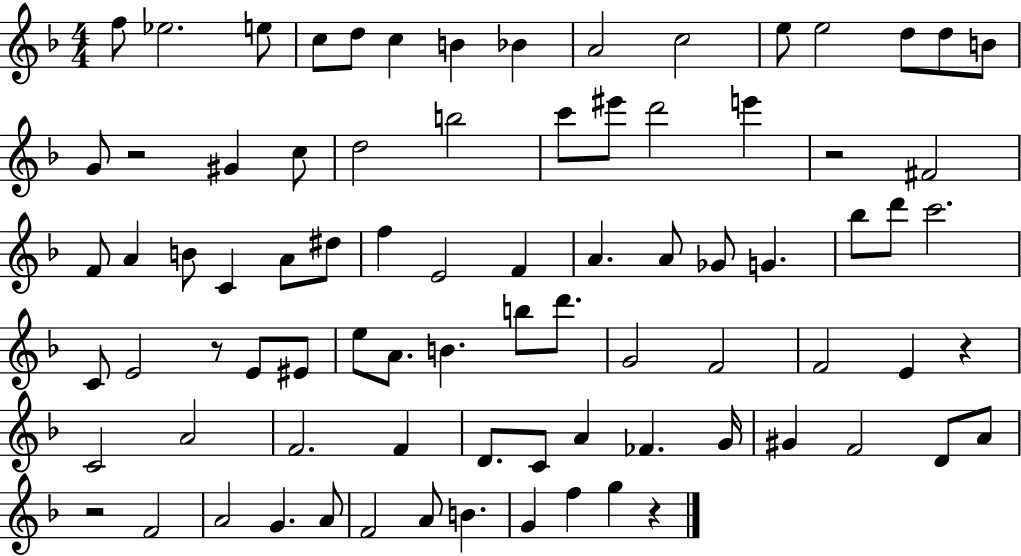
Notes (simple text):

F5/e Eb5/h. E5/e C5/e D5/e C5/q B4/q Bb4/q A4/h C5/h E5/e E5/h D5/e D5/e B4/e G4/e R/h G#4/q C5/e D5/h B5/h C6/e E#6/e D6/h E6/q R/h F#4/h F4/e A4/q B4/e C4/q A4/e D#5/e F5/q E4/h F4/q A4/q. A4/e Gb4/e G4/q. Bb5/e D6/e C6/h. C4/e E4/h R/e E4/e E#4/e E5/e A4/e. B4/q. B5/e D6/e. G4/h F4/h F4/h E4/q R/q C4/h A4/h F4/h. F4/q D4/e. C4/e A4/q Fb4/q. G4/s G#4/q F4/h D4/e A4/e R/h F4/h A4/h G4/q. A4/e F4/h A4/e B4/q. G4/q F5/q G5/q R/q